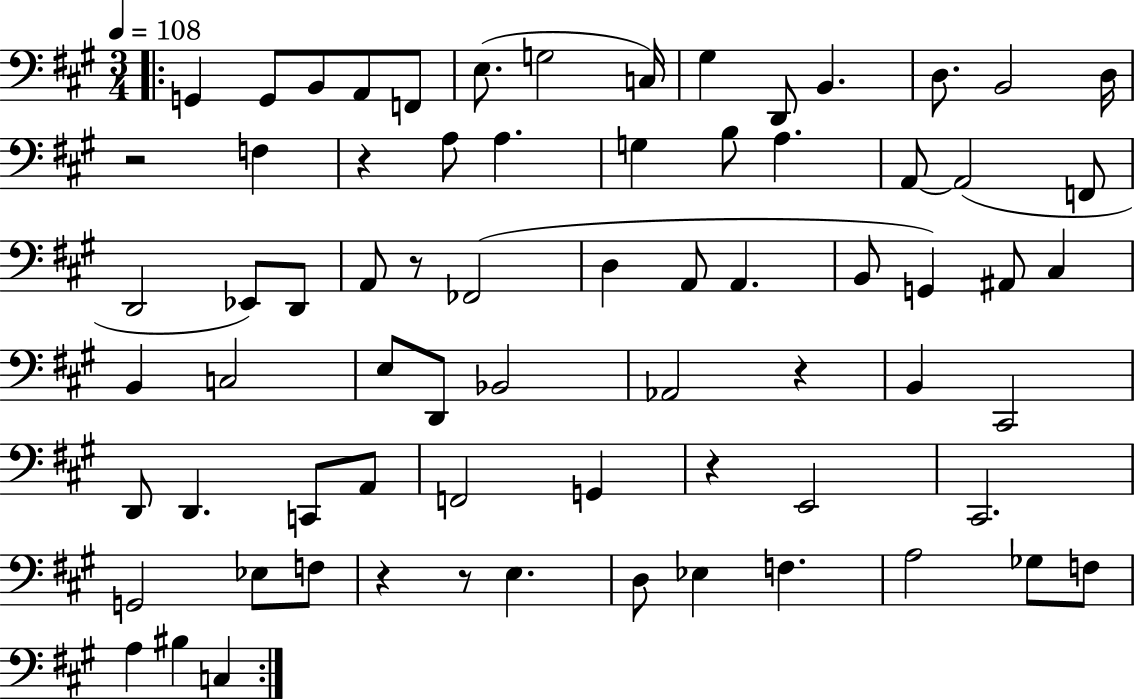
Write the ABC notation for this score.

X:1
T:
M:3/4
L:1/8
Q:1/4=108
K:A clef=bass
|: =G,,2 =G,, B,, A,, =F,, | (E,3/2 =G,4 =C,/2) | G,2 D,, B,,3 | D,3/2 B,,4 D,/2 |
z4 =F,2 | z2 A, A,3 | =G,2 B, A,3 | A,,- (A,,4 =F,, |
D,,4 _E,,) D,, | A,, z (_F,,4 | D,2 A,, A,,3 | B,, =G,,2) ^A,, C,2 |
B,,2 =C,4 | E, D,, _B,,4 | _A,,4 z2 | B,,2 C,,4 |
D,, D,,3 =C,, A,, | =F,,4 =G,,2 | z2 E,,4 | C,,6 |
=G,,4 _E, =F, | z2 z E,3 | D, _E,2 =F,3 | A,4 _G, =F, |
A,2 ^B,2 =C,2 :|